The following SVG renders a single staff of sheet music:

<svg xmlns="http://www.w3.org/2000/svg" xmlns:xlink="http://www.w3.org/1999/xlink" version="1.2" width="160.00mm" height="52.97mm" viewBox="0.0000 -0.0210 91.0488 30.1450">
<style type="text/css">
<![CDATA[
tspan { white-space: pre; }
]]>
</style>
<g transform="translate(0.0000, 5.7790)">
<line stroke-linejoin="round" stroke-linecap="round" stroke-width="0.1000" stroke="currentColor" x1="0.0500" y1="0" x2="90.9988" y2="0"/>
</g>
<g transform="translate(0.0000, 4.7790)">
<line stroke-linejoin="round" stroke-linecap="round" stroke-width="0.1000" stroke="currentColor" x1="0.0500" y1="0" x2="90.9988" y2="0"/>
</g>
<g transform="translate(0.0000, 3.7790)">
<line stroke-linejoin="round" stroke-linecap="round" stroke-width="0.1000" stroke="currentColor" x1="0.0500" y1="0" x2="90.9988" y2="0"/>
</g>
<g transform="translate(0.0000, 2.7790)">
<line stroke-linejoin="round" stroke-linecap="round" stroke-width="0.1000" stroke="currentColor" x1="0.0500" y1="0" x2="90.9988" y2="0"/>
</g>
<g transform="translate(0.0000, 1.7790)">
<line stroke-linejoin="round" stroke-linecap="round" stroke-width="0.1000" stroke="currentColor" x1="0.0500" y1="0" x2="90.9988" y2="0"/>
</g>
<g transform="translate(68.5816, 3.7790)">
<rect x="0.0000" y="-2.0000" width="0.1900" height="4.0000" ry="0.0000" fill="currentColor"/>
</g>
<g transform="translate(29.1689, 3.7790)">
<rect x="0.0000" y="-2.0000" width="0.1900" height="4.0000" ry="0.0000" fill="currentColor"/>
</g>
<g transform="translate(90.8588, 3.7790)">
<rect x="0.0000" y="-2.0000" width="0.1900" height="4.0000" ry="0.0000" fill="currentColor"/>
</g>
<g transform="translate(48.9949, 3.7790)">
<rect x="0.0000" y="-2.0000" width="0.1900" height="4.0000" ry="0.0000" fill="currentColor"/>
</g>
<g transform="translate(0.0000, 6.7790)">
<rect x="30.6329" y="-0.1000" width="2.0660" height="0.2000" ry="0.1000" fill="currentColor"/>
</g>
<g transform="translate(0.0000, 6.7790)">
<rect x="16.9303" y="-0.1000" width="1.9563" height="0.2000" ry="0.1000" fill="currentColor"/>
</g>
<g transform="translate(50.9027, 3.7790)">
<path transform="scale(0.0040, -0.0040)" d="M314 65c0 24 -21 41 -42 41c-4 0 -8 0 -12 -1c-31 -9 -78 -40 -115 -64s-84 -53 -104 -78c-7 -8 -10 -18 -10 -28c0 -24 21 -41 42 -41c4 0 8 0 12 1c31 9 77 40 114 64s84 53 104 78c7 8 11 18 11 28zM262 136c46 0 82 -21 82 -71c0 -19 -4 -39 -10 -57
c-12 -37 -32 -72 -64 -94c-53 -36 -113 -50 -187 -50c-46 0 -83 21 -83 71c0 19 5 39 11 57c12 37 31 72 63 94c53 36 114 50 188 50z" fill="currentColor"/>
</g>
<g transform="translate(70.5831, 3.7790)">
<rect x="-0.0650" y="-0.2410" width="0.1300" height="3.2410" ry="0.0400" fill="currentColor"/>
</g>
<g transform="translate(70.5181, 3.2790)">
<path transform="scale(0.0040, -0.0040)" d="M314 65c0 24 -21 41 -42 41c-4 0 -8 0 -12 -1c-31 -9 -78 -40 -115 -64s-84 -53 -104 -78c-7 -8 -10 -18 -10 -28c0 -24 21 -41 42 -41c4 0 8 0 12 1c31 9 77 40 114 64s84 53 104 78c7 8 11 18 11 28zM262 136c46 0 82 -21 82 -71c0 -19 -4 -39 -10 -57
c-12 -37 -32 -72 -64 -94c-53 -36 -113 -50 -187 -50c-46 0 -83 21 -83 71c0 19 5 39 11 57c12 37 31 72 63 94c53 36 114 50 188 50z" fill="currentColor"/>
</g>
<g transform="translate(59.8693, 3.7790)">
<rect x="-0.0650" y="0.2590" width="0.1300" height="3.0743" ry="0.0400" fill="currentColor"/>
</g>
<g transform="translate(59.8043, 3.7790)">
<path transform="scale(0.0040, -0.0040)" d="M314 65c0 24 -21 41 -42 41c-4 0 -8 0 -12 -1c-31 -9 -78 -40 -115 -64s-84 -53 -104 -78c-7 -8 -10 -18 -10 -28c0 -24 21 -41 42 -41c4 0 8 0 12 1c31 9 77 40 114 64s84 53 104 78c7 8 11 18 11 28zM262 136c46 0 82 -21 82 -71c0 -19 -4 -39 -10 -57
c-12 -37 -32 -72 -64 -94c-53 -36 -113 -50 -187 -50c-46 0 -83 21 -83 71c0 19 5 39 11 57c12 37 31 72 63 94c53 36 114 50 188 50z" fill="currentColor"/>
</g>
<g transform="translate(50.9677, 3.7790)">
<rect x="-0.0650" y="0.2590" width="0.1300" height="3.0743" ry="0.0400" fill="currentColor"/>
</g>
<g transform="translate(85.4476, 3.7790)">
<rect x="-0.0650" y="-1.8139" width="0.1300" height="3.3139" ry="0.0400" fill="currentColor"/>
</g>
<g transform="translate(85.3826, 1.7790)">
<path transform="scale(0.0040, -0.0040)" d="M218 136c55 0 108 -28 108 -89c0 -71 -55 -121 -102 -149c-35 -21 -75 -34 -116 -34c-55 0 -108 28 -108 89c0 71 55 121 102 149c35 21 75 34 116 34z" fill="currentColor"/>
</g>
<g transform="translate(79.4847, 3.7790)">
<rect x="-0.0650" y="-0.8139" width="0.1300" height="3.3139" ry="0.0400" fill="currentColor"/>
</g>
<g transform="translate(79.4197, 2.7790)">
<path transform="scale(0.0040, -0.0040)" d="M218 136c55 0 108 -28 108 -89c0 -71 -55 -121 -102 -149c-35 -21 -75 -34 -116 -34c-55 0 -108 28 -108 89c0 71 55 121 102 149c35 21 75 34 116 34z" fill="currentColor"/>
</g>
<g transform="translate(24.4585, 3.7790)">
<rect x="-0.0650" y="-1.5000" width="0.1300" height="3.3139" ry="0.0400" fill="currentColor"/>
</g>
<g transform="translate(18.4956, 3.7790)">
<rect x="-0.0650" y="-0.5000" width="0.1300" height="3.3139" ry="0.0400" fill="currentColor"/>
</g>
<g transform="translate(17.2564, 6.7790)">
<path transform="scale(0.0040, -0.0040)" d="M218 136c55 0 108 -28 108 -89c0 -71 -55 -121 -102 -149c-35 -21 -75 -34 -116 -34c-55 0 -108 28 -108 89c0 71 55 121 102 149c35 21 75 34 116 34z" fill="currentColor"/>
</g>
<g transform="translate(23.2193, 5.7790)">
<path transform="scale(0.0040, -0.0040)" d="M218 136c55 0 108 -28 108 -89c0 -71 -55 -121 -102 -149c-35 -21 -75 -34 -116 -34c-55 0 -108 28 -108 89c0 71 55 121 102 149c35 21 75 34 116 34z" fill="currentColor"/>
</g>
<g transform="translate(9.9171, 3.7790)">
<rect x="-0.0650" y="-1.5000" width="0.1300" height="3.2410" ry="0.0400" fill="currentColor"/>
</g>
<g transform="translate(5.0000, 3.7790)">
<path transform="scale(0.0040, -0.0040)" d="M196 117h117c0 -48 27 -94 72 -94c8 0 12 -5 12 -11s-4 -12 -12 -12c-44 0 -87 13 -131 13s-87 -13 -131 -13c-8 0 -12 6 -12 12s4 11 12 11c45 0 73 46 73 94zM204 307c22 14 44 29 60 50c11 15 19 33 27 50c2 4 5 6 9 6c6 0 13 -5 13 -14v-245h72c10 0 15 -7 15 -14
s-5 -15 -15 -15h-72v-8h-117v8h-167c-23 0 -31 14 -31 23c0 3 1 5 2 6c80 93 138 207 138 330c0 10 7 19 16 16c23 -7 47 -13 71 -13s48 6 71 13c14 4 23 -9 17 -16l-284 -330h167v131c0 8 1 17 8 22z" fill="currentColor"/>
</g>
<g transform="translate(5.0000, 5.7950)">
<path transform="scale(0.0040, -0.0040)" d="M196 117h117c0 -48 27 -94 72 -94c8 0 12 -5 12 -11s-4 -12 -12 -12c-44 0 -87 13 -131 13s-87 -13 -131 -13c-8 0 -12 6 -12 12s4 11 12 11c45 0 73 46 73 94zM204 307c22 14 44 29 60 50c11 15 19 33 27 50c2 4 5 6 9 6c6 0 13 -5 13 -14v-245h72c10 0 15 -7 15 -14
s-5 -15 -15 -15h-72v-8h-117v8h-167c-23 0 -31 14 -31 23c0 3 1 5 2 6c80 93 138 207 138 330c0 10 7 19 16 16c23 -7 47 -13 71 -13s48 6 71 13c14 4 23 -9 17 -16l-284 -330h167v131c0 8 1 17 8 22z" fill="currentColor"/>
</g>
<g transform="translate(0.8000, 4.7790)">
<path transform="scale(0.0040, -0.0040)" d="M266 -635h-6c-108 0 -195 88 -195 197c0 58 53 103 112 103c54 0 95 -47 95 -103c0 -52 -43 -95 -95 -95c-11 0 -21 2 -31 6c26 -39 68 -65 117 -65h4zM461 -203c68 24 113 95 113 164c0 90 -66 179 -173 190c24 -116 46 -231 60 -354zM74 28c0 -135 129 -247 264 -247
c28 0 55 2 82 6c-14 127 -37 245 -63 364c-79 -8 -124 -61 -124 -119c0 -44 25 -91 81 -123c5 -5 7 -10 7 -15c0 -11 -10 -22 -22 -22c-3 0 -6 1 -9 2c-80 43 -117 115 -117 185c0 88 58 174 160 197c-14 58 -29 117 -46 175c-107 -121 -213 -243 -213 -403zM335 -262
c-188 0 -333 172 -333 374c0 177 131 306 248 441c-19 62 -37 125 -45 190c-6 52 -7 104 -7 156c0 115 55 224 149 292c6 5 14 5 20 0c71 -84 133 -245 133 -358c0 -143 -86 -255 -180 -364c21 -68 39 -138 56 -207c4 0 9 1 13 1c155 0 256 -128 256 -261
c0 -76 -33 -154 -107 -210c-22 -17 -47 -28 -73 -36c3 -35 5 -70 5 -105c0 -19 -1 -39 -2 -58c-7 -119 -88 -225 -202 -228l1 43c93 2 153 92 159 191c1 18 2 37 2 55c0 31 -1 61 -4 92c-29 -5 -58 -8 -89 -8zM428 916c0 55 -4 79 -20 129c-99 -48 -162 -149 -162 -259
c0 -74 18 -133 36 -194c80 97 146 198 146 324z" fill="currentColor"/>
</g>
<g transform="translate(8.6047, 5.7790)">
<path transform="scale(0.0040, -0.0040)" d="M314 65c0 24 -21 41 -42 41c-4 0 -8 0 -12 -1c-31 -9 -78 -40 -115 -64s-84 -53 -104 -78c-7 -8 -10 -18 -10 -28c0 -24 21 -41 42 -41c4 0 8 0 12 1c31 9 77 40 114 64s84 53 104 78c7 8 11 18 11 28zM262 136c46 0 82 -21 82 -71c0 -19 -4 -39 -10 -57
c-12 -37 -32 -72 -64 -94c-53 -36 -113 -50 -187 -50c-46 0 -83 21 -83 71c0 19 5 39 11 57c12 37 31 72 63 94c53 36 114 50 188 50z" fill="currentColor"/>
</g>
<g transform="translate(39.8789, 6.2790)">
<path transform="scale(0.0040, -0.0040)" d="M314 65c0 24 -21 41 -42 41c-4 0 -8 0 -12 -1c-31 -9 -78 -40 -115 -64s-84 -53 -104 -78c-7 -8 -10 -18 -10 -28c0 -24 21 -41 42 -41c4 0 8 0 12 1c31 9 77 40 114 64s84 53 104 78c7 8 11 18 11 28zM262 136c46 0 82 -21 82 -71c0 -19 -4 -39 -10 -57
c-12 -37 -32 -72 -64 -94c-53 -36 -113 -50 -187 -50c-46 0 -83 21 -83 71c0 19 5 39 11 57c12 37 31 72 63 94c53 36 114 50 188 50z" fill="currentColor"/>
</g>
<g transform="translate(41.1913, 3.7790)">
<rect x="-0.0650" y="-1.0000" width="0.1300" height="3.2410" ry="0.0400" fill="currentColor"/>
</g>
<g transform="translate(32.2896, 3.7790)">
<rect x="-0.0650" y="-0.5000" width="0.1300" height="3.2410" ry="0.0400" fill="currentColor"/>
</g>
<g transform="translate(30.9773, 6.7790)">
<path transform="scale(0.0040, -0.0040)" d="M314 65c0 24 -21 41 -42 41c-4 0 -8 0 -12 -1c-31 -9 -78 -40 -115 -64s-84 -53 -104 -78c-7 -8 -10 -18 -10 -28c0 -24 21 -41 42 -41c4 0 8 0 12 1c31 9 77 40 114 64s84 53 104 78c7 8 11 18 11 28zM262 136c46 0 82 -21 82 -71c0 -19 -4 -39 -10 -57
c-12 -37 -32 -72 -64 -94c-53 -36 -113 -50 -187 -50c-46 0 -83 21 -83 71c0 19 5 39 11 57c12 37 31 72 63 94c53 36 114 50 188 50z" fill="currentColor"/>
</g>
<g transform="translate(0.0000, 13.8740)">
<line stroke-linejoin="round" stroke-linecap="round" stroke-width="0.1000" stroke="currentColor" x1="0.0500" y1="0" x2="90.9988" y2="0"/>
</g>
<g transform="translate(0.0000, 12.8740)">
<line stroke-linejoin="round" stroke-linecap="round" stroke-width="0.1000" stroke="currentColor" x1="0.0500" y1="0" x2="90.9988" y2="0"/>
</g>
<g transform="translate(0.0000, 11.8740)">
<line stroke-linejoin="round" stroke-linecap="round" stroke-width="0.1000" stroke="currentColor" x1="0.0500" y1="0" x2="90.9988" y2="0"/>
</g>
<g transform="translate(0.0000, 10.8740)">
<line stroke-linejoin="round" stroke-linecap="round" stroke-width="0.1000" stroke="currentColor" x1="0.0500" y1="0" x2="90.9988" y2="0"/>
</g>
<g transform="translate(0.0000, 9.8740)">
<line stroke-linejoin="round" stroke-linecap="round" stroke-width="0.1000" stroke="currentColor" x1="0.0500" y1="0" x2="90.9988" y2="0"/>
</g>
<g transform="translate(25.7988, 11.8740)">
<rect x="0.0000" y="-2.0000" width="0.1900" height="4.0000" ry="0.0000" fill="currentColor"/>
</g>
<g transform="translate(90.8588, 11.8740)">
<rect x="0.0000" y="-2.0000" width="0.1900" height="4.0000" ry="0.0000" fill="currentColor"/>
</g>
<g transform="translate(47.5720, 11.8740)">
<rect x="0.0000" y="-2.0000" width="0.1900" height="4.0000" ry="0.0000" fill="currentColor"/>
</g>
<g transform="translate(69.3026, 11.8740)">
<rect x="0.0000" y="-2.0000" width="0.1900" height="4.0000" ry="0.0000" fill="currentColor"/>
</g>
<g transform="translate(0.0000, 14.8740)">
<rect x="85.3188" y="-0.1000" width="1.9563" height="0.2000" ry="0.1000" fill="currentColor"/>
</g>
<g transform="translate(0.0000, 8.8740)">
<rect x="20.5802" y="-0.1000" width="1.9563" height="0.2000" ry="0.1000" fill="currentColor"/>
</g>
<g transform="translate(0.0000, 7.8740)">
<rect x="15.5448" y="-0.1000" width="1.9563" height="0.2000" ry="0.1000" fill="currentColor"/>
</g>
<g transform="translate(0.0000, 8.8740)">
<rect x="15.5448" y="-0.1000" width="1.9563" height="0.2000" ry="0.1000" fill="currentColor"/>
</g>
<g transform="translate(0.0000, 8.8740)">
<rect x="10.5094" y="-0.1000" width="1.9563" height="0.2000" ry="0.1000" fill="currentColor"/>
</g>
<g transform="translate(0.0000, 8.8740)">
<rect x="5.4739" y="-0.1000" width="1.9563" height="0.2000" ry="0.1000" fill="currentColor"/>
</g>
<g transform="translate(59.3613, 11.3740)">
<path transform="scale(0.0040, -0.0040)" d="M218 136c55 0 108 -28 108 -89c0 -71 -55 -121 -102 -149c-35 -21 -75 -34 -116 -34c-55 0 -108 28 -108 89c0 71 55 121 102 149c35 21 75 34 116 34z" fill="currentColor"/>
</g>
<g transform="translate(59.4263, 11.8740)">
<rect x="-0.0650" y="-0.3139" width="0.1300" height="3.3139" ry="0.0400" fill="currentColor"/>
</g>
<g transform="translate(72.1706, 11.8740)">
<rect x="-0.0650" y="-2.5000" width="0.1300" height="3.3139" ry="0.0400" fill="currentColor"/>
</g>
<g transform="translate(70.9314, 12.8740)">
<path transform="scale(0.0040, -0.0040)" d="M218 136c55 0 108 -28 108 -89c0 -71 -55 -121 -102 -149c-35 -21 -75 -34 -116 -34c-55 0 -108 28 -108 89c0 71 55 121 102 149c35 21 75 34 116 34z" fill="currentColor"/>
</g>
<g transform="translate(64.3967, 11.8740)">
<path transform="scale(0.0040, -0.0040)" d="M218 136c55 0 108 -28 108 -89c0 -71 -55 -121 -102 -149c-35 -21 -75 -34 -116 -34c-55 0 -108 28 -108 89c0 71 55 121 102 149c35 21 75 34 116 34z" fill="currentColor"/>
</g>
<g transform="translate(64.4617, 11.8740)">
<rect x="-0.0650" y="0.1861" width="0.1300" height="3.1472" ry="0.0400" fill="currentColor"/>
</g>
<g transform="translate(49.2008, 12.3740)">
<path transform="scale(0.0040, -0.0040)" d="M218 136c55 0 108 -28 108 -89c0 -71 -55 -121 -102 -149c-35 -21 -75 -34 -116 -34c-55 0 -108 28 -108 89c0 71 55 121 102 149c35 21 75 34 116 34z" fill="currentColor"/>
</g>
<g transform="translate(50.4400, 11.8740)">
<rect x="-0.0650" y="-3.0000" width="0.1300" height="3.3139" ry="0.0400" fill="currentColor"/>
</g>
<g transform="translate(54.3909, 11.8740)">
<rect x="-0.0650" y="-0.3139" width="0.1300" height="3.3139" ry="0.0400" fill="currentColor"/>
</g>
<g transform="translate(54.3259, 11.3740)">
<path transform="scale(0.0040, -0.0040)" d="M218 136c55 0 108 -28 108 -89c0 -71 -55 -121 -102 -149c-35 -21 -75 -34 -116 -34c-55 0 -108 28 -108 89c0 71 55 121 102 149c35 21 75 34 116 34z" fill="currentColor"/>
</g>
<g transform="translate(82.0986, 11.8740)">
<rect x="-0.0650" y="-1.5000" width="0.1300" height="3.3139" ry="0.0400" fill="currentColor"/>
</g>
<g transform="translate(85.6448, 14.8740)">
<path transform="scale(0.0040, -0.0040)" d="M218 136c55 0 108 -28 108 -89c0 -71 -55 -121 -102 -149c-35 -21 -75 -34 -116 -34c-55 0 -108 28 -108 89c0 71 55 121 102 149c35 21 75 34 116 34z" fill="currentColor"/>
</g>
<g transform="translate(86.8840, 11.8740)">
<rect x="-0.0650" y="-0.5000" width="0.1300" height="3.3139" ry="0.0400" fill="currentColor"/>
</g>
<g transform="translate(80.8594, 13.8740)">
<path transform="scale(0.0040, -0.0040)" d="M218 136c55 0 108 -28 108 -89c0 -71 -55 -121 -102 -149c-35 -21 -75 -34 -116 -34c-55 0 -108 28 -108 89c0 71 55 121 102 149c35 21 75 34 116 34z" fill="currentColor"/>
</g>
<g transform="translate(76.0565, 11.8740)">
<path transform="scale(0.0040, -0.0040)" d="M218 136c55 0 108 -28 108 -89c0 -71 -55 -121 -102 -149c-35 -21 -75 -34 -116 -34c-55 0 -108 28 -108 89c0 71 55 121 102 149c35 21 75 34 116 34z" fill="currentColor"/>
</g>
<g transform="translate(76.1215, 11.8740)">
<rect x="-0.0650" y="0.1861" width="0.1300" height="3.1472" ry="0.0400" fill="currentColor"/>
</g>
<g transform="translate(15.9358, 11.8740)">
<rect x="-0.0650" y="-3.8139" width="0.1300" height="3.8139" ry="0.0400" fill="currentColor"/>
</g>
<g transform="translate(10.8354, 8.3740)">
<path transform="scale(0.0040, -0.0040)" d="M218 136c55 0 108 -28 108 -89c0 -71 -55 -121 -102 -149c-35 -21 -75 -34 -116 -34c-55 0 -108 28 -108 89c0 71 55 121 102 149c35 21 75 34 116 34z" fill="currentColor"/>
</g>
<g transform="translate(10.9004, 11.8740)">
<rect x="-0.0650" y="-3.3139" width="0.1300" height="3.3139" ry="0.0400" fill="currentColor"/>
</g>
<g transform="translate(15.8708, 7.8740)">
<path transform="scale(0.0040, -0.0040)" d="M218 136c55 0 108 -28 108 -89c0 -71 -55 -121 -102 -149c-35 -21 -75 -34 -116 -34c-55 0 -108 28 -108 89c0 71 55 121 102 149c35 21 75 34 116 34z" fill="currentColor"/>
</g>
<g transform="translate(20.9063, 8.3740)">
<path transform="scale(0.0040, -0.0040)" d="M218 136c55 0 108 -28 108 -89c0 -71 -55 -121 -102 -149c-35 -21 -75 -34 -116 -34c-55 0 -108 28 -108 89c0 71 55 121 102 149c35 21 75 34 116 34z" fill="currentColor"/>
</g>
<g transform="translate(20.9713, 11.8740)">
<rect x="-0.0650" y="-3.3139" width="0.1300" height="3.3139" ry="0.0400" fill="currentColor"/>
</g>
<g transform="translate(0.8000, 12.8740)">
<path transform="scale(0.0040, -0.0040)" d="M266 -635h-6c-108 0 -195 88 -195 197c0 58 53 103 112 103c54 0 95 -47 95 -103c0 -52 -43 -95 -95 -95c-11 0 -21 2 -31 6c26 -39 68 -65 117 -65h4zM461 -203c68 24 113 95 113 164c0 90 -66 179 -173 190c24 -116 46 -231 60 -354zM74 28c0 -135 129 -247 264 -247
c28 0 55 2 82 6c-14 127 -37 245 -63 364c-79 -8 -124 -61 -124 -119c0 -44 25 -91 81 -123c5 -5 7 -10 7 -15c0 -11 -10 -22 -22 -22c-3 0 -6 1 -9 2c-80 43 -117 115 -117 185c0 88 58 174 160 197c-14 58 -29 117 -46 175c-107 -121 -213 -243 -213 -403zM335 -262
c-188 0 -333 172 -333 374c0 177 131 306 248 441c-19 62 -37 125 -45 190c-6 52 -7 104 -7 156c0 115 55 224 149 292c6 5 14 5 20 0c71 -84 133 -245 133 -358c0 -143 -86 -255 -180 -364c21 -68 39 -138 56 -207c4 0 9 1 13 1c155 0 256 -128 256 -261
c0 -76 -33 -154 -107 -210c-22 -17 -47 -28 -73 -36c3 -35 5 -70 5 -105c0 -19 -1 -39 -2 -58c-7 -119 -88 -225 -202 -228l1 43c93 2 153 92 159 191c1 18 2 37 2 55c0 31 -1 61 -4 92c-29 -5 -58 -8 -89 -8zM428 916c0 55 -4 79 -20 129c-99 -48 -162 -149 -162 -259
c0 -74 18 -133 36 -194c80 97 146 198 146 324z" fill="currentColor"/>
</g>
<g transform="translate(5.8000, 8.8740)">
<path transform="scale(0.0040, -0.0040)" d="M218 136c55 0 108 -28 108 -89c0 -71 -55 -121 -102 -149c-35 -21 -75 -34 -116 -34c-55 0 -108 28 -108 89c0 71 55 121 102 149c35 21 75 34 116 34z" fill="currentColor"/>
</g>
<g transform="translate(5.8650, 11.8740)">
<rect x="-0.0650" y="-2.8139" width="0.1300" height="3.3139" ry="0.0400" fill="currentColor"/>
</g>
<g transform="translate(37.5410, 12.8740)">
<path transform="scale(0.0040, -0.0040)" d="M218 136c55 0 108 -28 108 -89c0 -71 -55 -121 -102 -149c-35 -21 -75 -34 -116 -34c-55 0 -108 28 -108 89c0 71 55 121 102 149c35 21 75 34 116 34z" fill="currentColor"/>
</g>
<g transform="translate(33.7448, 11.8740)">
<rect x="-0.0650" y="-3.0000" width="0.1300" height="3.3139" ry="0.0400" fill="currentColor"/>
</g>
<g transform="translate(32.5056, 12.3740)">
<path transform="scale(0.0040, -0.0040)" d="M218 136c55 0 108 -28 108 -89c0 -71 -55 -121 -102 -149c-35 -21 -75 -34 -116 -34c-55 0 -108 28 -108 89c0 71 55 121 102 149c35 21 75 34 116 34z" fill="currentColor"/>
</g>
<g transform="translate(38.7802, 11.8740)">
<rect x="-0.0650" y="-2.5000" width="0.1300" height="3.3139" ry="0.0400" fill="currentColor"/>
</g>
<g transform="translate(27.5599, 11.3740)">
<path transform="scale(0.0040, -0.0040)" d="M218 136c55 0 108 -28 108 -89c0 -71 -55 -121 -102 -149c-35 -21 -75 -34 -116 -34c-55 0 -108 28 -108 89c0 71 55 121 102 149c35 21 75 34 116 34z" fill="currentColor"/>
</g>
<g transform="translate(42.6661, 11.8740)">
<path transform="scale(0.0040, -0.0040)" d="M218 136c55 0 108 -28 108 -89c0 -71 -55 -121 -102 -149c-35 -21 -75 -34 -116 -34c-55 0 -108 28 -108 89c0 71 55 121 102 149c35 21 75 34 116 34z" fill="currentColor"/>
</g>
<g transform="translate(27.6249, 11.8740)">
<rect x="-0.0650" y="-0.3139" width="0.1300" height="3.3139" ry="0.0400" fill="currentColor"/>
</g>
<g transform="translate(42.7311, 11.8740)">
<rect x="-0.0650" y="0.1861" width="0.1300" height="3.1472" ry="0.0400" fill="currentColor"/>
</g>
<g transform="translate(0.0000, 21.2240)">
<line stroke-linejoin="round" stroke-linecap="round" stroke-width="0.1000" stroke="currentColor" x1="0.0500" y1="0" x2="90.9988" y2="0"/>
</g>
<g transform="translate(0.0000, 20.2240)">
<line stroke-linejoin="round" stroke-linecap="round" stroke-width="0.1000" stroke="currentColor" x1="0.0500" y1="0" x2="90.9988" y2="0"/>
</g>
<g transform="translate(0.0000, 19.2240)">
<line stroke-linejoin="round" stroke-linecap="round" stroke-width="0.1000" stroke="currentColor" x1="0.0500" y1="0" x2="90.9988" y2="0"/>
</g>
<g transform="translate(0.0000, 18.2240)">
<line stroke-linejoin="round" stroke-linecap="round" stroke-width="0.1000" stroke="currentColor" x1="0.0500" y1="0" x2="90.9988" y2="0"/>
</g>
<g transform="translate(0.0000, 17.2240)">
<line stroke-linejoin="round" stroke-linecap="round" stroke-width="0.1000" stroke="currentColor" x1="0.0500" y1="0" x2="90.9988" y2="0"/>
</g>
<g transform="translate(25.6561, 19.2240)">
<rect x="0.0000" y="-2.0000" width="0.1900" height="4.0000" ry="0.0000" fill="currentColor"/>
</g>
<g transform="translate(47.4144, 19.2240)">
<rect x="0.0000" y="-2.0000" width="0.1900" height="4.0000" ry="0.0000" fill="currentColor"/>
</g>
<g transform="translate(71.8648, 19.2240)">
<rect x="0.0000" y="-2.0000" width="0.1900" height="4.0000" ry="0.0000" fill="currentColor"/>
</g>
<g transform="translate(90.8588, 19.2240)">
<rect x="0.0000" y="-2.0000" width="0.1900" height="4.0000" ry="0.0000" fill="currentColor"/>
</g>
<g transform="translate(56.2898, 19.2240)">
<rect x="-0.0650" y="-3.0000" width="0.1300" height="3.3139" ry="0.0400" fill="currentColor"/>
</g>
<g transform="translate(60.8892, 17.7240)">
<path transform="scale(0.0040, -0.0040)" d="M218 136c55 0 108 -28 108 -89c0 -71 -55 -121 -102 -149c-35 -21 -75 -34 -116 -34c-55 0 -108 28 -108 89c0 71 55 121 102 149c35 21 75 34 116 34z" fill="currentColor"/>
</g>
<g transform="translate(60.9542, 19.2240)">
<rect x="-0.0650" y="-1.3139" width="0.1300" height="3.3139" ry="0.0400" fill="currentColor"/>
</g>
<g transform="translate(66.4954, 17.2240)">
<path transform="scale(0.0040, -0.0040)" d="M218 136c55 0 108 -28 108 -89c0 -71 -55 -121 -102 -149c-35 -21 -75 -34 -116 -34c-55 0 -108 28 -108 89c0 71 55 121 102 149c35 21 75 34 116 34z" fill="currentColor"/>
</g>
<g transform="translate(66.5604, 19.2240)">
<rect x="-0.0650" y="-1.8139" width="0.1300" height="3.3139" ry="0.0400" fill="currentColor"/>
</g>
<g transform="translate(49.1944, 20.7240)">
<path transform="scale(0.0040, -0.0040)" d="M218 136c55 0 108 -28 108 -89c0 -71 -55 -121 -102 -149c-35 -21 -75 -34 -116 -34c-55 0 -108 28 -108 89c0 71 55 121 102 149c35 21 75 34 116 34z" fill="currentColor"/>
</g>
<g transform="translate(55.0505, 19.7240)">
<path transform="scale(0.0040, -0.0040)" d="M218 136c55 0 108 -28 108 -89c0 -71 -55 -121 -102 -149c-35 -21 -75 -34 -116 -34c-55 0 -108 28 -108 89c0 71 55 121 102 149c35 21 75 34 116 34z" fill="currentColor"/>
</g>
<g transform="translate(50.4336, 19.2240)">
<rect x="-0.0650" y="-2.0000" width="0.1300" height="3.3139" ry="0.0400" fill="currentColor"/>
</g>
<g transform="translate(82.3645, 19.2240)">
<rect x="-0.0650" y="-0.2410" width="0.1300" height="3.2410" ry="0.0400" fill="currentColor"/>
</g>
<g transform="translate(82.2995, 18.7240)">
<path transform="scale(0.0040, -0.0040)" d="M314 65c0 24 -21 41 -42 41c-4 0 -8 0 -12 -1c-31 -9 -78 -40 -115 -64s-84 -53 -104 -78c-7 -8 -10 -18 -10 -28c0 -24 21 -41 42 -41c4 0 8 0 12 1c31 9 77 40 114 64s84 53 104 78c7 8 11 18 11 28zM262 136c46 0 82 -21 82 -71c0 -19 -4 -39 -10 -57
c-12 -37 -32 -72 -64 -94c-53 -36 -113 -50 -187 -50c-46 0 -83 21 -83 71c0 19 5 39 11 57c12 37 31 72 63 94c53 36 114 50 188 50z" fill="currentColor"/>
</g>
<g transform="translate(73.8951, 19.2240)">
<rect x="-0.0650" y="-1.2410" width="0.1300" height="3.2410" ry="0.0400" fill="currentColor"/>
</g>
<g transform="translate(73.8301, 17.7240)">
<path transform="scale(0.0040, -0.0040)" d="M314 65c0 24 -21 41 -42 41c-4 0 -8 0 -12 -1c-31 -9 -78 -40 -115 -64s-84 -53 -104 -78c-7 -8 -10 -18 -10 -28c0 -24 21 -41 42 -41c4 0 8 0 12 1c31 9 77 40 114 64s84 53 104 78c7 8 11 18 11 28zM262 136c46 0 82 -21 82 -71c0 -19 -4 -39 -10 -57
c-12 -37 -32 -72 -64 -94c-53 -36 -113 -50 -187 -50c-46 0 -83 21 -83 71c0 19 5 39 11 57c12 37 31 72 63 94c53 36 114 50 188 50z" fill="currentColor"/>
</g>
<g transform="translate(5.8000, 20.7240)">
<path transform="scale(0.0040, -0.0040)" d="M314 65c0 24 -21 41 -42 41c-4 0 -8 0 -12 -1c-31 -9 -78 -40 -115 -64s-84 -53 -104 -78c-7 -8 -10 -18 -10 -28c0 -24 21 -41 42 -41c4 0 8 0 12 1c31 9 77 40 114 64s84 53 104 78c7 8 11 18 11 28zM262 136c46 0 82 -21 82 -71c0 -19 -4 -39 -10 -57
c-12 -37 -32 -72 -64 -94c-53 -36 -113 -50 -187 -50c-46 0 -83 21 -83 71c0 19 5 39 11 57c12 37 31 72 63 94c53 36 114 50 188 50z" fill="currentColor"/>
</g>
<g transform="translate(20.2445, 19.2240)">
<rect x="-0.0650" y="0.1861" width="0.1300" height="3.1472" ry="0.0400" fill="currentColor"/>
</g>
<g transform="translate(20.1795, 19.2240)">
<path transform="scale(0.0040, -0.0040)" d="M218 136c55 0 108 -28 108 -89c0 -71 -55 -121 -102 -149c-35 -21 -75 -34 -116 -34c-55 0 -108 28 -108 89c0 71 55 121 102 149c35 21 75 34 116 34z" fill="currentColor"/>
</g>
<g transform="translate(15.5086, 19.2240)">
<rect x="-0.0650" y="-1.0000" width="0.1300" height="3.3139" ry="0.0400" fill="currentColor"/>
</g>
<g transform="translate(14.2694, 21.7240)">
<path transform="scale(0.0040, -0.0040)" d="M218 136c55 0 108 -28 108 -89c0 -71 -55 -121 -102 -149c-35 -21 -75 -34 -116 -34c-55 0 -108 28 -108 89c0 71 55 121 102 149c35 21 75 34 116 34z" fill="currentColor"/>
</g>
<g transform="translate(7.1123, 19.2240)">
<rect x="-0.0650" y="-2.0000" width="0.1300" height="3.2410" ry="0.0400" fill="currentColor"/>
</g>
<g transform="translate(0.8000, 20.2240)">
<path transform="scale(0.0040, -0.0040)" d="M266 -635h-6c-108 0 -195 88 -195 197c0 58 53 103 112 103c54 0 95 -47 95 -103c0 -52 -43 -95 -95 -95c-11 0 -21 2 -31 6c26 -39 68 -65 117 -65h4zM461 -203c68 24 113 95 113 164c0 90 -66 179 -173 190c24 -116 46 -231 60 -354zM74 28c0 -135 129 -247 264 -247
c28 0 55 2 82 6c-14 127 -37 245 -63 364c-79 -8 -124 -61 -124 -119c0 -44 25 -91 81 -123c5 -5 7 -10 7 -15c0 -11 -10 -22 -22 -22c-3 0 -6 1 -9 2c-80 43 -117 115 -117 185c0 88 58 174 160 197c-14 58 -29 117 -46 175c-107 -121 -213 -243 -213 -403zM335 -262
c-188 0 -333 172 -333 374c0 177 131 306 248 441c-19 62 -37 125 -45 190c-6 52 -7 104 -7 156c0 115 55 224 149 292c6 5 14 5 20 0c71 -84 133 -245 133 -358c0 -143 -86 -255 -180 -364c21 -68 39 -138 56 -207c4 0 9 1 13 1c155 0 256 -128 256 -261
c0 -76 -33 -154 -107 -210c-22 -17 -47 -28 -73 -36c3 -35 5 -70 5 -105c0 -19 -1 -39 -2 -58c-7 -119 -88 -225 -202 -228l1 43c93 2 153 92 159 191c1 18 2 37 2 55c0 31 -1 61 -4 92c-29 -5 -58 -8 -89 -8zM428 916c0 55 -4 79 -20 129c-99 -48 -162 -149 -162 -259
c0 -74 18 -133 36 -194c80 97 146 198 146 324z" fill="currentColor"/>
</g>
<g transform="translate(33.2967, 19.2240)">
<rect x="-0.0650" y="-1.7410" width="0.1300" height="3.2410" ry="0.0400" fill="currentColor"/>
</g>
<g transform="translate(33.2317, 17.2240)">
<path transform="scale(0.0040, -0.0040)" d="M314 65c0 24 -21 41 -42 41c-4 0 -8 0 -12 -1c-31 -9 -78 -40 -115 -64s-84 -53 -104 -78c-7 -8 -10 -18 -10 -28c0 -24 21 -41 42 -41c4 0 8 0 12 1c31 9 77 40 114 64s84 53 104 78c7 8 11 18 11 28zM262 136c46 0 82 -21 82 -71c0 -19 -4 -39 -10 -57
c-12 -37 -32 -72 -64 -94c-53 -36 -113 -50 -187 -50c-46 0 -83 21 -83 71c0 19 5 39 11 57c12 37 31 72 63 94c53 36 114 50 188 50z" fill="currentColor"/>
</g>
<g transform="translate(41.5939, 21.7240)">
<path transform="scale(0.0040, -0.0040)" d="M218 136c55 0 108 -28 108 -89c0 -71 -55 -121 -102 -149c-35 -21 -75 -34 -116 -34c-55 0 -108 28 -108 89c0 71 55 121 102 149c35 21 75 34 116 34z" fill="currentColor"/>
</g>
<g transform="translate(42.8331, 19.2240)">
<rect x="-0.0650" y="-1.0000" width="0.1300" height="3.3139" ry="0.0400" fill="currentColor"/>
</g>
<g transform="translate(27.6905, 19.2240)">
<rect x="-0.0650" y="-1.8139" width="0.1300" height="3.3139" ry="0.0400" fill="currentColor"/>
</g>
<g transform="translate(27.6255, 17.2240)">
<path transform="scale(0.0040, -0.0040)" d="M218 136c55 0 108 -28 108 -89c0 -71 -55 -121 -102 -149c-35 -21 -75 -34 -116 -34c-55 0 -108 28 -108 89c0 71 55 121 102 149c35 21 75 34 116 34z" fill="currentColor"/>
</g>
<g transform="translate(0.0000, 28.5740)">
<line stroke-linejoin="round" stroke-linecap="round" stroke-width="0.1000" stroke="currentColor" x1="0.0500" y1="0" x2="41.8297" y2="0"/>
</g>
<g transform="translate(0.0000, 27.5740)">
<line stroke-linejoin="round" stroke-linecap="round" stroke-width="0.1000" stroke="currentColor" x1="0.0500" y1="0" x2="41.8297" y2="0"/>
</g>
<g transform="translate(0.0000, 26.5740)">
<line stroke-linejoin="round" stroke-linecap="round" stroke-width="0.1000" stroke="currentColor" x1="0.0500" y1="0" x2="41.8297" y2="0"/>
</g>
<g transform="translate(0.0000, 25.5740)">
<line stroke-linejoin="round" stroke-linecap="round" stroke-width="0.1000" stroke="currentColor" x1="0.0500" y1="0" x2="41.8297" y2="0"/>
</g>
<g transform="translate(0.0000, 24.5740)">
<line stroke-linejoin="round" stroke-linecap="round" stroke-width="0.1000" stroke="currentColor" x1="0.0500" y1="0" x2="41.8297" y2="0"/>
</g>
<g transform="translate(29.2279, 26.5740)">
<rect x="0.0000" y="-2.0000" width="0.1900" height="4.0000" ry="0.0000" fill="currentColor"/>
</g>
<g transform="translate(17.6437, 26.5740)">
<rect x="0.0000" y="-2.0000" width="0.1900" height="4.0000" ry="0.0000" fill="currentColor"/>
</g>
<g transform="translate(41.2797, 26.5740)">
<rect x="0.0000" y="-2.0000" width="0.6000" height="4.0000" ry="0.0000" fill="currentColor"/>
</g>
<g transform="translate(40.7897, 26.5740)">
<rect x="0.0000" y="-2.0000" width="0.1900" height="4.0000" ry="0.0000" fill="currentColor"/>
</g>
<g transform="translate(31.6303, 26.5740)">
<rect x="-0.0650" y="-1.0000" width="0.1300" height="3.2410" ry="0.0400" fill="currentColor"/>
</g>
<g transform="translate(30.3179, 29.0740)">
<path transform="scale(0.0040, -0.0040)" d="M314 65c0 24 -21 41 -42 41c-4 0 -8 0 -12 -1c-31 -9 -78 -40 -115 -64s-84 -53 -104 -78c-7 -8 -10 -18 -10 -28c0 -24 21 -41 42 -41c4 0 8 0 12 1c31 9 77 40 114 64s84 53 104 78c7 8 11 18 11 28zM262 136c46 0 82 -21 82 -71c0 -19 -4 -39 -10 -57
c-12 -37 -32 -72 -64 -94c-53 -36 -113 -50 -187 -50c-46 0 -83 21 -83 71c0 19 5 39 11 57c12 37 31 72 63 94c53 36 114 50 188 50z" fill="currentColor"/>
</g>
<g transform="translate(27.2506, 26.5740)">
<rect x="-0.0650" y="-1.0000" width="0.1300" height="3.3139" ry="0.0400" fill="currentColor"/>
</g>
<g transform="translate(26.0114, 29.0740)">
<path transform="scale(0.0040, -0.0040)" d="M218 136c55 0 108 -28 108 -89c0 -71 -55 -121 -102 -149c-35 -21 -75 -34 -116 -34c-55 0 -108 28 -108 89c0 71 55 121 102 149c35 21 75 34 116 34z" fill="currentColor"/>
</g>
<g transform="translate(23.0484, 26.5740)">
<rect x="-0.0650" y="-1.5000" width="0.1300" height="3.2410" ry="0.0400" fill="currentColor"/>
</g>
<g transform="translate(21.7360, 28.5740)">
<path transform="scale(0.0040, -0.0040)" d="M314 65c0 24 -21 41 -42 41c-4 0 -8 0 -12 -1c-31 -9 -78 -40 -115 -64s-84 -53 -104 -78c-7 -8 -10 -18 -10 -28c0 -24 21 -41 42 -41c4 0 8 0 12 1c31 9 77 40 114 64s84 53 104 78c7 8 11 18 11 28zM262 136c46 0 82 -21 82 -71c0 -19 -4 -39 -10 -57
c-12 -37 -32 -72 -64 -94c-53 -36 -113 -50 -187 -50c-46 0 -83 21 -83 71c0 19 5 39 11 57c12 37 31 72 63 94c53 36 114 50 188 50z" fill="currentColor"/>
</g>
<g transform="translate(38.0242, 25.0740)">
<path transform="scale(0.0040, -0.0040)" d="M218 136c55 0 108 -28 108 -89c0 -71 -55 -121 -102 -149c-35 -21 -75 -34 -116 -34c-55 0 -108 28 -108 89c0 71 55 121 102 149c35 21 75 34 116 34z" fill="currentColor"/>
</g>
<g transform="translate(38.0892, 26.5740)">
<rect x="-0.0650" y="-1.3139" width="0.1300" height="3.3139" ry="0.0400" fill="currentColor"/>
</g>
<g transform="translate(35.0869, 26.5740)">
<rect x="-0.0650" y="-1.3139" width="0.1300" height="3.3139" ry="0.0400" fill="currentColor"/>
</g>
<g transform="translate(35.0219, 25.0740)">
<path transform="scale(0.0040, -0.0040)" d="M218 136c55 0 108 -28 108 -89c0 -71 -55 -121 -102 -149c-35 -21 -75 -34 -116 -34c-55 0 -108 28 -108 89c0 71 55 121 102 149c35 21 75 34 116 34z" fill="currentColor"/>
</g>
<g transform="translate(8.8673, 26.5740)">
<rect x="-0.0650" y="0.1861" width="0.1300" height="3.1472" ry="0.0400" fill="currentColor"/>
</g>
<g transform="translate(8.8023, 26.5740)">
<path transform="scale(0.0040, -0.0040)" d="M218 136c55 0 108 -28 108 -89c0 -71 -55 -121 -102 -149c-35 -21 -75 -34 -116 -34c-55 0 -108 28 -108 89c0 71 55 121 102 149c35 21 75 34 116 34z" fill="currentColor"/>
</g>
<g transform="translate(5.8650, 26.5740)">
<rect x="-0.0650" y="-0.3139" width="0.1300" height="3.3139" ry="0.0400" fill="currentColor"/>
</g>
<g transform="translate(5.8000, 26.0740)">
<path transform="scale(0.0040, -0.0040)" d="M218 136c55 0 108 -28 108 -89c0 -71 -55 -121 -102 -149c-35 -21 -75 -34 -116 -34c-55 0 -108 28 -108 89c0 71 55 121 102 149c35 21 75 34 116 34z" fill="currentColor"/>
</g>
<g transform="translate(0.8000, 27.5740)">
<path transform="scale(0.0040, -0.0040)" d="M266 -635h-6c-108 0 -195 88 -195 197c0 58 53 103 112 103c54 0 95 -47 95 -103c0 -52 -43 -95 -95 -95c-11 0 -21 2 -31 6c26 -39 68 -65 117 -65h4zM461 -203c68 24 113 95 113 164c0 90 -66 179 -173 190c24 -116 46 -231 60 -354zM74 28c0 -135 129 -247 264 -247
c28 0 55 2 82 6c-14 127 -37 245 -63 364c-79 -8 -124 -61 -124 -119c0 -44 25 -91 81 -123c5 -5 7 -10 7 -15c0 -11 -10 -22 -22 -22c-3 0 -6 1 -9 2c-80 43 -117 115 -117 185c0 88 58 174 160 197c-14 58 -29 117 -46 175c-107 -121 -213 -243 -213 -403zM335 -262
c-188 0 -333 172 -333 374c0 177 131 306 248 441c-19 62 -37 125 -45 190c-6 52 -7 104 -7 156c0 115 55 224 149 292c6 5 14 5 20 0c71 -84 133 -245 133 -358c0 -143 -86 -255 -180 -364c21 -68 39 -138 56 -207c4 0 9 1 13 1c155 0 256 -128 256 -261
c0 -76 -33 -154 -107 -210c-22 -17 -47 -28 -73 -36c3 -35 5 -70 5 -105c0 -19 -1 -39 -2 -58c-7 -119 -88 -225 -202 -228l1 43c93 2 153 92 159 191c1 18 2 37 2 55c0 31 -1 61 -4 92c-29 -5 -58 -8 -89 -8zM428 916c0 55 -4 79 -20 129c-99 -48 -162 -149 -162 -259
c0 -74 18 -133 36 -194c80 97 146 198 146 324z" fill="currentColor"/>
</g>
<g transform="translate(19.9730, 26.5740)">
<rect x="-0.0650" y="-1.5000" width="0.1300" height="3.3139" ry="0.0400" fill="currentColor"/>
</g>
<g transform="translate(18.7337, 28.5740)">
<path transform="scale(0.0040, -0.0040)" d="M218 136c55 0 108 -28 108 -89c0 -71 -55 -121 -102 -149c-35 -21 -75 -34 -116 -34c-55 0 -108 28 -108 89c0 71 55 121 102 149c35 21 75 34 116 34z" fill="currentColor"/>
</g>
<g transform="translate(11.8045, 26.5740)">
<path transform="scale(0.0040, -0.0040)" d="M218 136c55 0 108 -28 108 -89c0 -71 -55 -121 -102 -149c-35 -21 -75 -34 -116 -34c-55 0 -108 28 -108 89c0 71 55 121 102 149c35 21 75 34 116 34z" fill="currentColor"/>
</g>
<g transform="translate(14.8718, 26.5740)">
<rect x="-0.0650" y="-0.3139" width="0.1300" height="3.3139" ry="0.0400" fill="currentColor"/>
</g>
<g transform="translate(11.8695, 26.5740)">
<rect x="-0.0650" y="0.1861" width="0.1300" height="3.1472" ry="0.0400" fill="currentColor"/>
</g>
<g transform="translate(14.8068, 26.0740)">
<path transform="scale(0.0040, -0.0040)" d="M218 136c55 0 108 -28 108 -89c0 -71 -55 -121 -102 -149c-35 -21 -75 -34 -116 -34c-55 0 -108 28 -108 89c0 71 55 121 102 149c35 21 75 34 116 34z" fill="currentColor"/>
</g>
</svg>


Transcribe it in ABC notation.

X:1
T:
M:4/4
L:1/8
K:C
E4 C2 E2 | C4 D4 | B4 B4 | c4 d2 f2 |
a2 b2 c'2 b2 | c2 A2 G2 B2 | A2 c2 c2 B2 | G2 B2 E2 C2 |
F4 D2 B2 | f2 f4 D2 | F2 A2 e2 f2 | e4 c4 |
c2 B2 B2 c2 | E2 E4 D2 | D4 e2 e2 |]